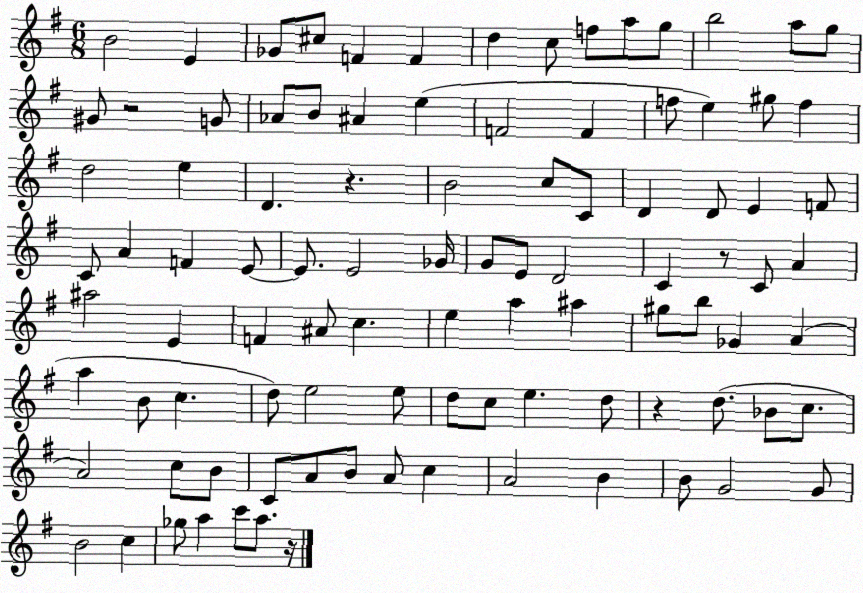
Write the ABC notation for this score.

X:1
T:
M:6/8
L:1/8
K:G
B4 E2 | _G ^c =F2 =F2 | d2 c =f a g | b4 a g |
^G z4 =G | _A B ^A2 (e2 | =F4 =F2 | =f e2) ^g =f2 |
d4 e2 | D3 z3 | B4 c C | D2 D E2 =F |
C A2 =F2 E- | E3/2 E4 _G/2 | G E D4 | C2 z C A2 |
^a4 E2 | =F2 ^A c3 | e2 a2 ^a2 | ^g b _G2 (A2 |
a2 B c3 | d) e4 e | d c e3 d | z2 (d3/2 _B c3/2 |
A4) c B | C A B A c2 | A4 B2 | B G4 G |
B4 c2 | _g a2 c' a3/2 z/2 |]